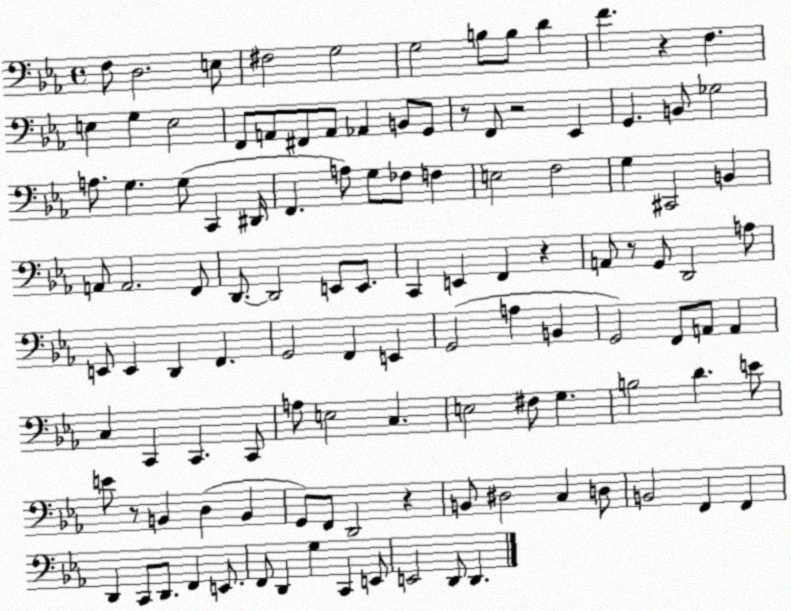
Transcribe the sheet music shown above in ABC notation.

X:1
T:
M:C
L:1/8
K:Eb clef=bass
F, D,6 =E, | ^F,4 G,4 | G,4 =B, =B, D2 | F3 z2 F,3 |
=E,2 G,2 =E,4 | F,, =A,, ^F,, =A,, _A,,2 =B,, G,, | z F,, z4 E,,2 | G,,3 =B,, _G,4 |
=A,3/2 G,3 (G, C,,2 ^D,,/2 | F,,3 =A,) G, _F, =F,2 | =E,4 F,4 | G,2 ^C,,4 =B,,2 |
=A,, =A,,6 F,, | D,,3/2- D,,4 =E,, =E,,3/2 | C,,2 =E,,2 F,,2 z2 | =A,, z G,, D,,4 =A, |
=E,, =E,,2 D,,2 F,,3 | G,,4 F,,2 =E,,2 | (G,,4 =A,2 =B,,2 | G,,4) F,, =A,, =A,,2 |
C,2 C,,2 C,,3 C,, | =A, =E,4 C,3 | =E,4 ^F, G,3 | =B,4 D3 =E |
=E z =B,,2 (D,2 =B,,2 | G,,) F,, D,,4 z2 | =B,, ^D,4 C,2 =D, | =B,,4 F,,2 F,,2 |
D,,2 C,, D,,3/2 F,,2 =E,,3/2 | F,, D,,2 G,2 C,,2 =E,, | =E,,4 D,, D,,3 |]